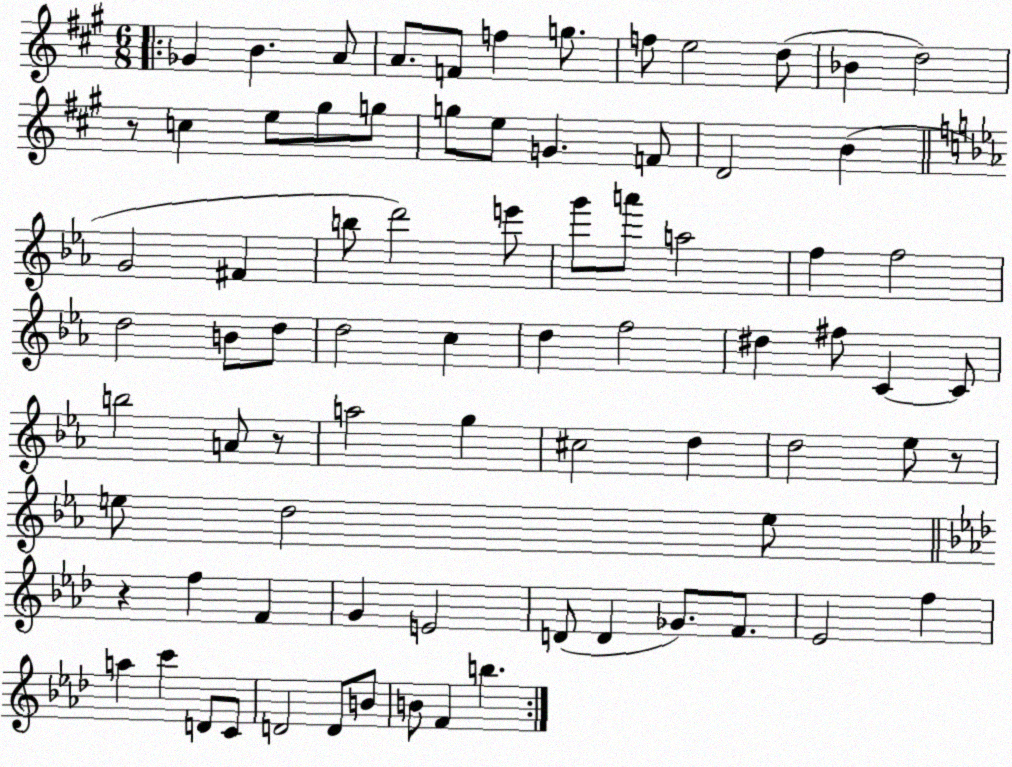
X:1
T:
M:6/8
L:1/8
K:A
|: _G2 B3 A | A3/2 =F =f2 =g3/2 | =f e4 (d | _B2 d4) |
z =c2 e g =g | =g e =G3 =F | D4 (B2 ||
K:Eb
G4 ^F2 | =b d'4) =e' | g' =a' =a4 | f2 f4 |
d4 =B d | d4 c2 | d2 f4 | ^d2 ^f C2- C |
=b4 =A z | =a4 g2 | ^c4 d2 | d4 e z |
=e d4 =e ||
K:Ab
z2 f2 F2 | G2 =E4 | (=D =D2 _G3/2) F3/2 | E4 f2 |
=a2 c'2 =D C | =D4 =D =B | =B F2 =b3 :|